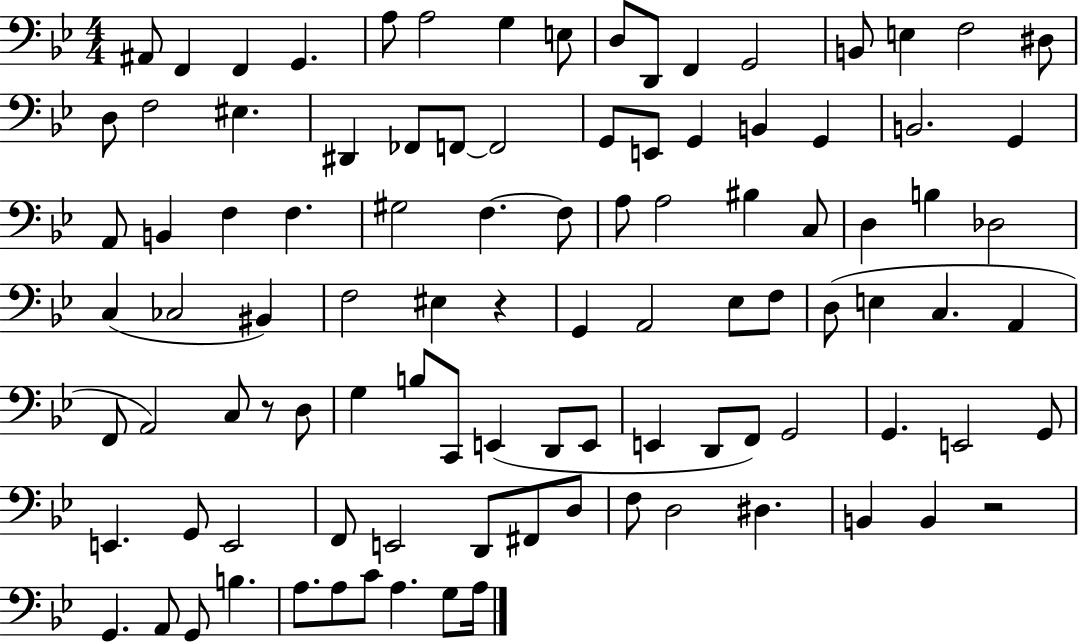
X:1
T:
M:4/4
L:1/8
K:Bb clef=bass
^A,, F,,2 F,,2 G,,3 | A, A,4 G,2 =E, | D, D,, F,,2 G,,4 | =B,, =E,2 F,4 ^D, |
D, F,4 ^E,3 | ^D,,2 _F,, =F,,- =F,,4 | G,, =E,, G,,2 =B,,2 G,,2 | =B,,6 G,,2 |
A,, =B,,2 F,2 F,3 | ^G,4 F,3- F, | A, A,4 ^B,2 C, | D,2 =B,2 _D,4 |
(C,2 _C,4 ^B,,2) | F,4 ^E,2 z2 | G,,2 A,,4 E, F, | (D, =E,2 C,3 A,,2 |
F,, A,,4) C, z D, | G,2 =B, C,, (=E,,2 D,, =E,, | =E,,2 D,, F,,) G,,4 | G,,3 =E,,4 G,, |
=E,,3 G,, =E,,4 | F,, =E,,4 D,, ^F,, D, | F, D,4 ^D,3 | =B,,2 =B,,2 z4 |
G,,3 A,, G,, =B,3 | A,3/2 A, C A,3 G, A,/2 |]